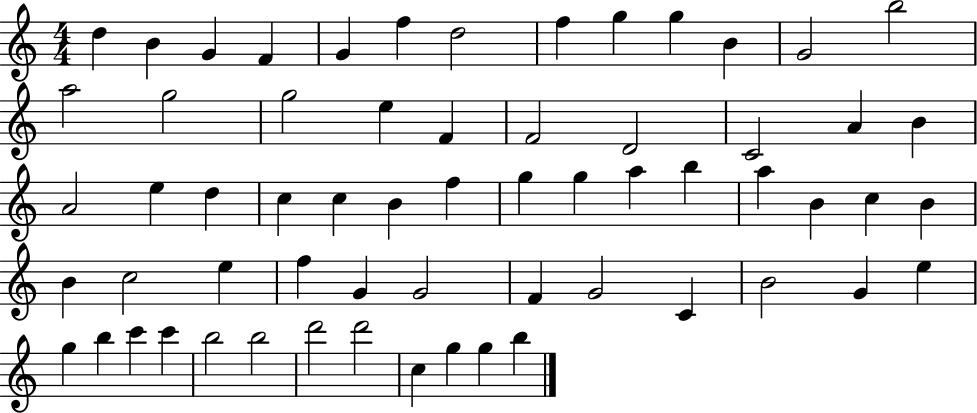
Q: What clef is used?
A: treble